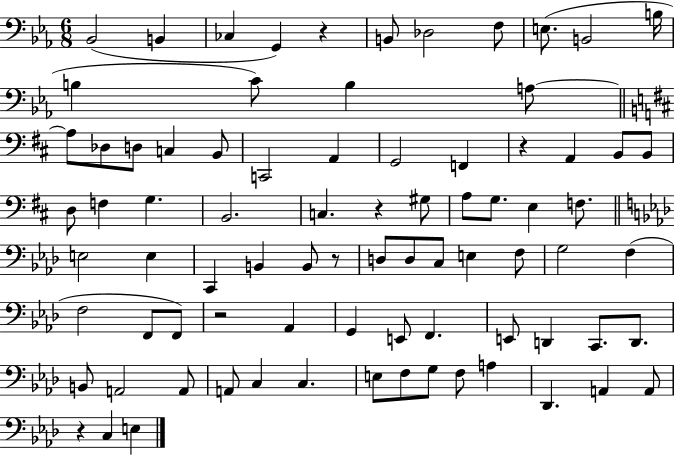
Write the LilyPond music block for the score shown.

{
  \clef bass
  \numericTimeSignature
  \time 6/8
  \key ees \major
  bes,2( b,4 | ces4 g,4) r4 | b,8 des2 f8 | e8.( b,2 b16 | \break b4 c'8) b4 a8~ | \bar "||" \break \key d \major a8 des8 d8 c4 b,8 | c,2 a,4 | g,2 f,4 | r4 a,4 b,8 b,8 | \break d8 f4 g4. | b,2. | c4. r4 gis8 | a8 g8. e4 f8. | \break \bar "||" \break \key f \minor e2 e4 | c,4 b,4 b,8 r8 | d8 d8 c8 e4 f8 | g2 f4( | \break f2 f,8 f,8) | r2 aes,4 | g,4 e,8 f,4. | e,8 d,4 c,8. d,8. | \break b,8 a,2 a,8 | a,8 c4 c4. | e8 f8 g8 f8 a4 | des,4. a,4 a,8 | \break r4 c4 e4 | \bar "|."
}